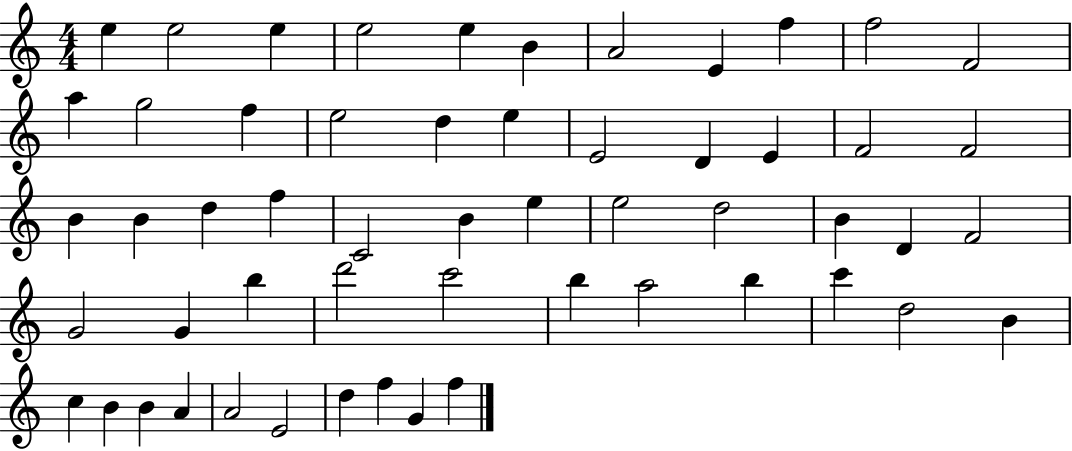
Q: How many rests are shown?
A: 0